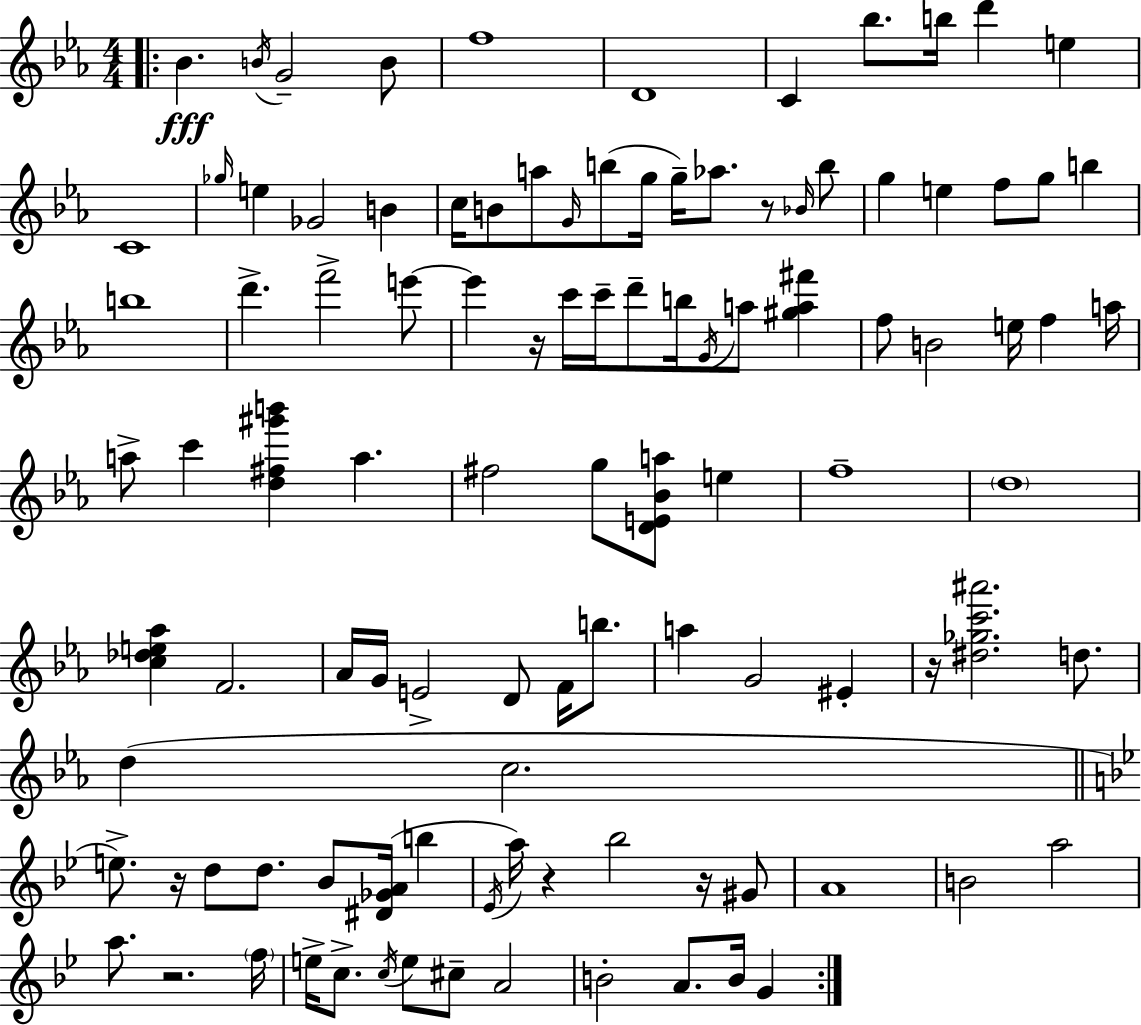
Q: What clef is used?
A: treble